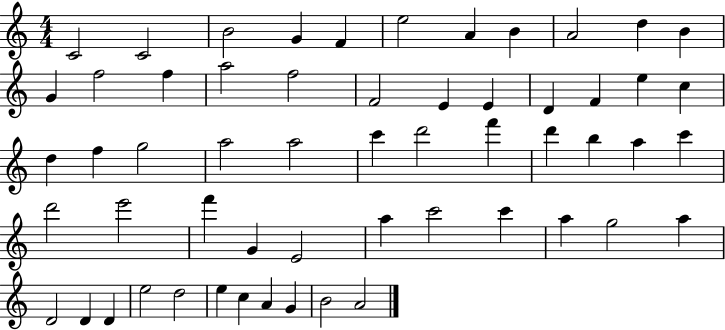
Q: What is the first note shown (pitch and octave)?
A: C4